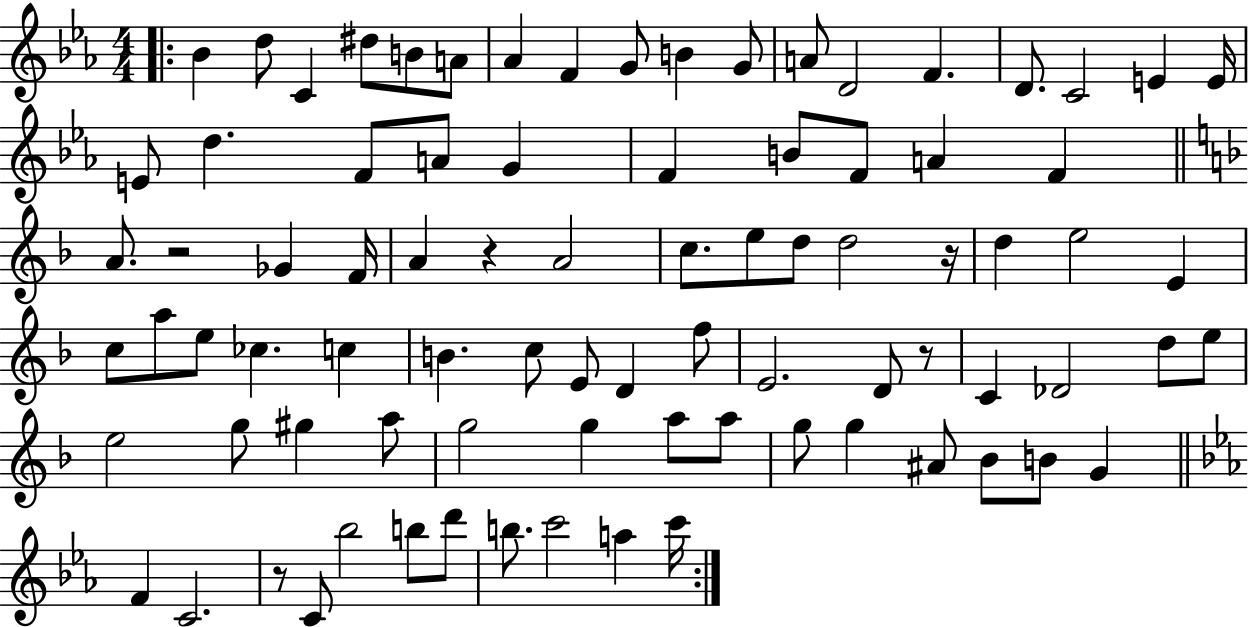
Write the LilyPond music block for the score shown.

{
  \clef treble
  \numericTimeSignature
  \time 4/4
  \key ees \major
  \repeat volta 2 { \bar ".|:" bes'4 d''8 c'4 dis''8 b'8 a'8 | aes'4 f'4 g'8 b'4 g'8 | a'8 d'2 f'4. | d'8. c'2 e'4 e'16 | \break e'8 d''4. f'8 a'8 g'4 | f'4 b'8 f'8 a'4 f'4 | \bar "||" \break \key d \minor a'8. r2 ges'4 f'16 | a'4 r4 a'2 | c''8. e''8 d''8 d''2 r16 | d''4 e''2 e'4 | \break c''8 a''8 e''8 ces''4. c''4 | b'4. c''8 e'8 d'4 f''8 | e'2. d'8 r8 | c'4 des'2 d''8 e''8 | \break e''2 g''8 gis''4 a''8 | g''2 g''4 a''8 a''8 | g''8 g''4 ais'8 bes'8 b'8 g'4 | \bar "||" \break \key c \minor f'4 c'2. | r8 c'8 bes''2 b''8 d'''8 | b''8. c'''2 a''4 c'''16 | }
}